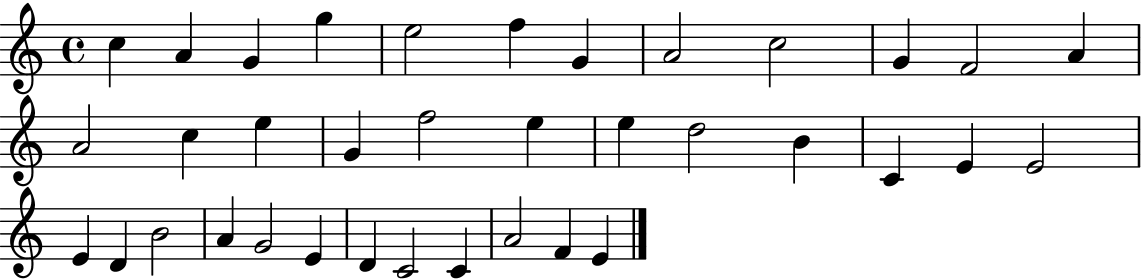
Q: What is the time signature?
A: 4/4